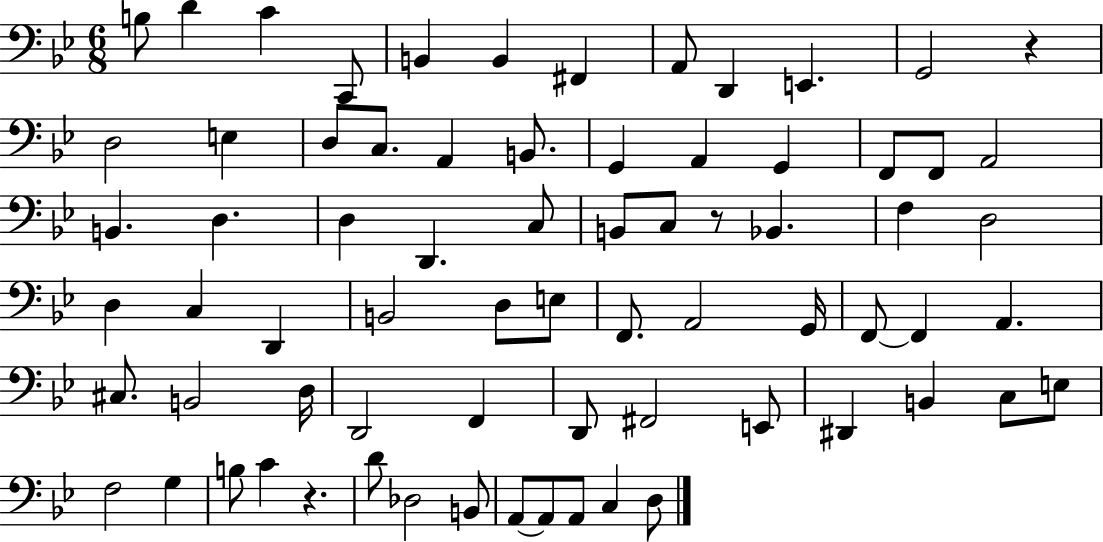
{
  \clef bass
  \numericTimeSignature
  \time 6/8
  \key bes \major
  b8 d'4 c'4 c,8 | b,4 b,4 fis,4 | a,8 d,4 e,4. | g,2 r4 | \break d2 e4 | d8 c8. a,4 b,8. | g,4 a,4 g,4 | f,8 f,8 a,2 | \break b,4. d4. | d4 d,4. c8 | b,8 c8 r8 bes,4. | f4 d2 | \break d4 c4 d,4 | b,2 d8 e8 | f,8. a,2 g,16 | f,8~ f,4 a,4. | \break cis8. b,2 d16 | d,2 f,4 | d,8 fis,2 e,8 | dis,4 b,4 c8 e8 | \break f2 g4 | b8 c'4 r4. | d'8 des2 b,8 | a,8~ a,8 a,8 c4 d8 | \break \bar "|."
}